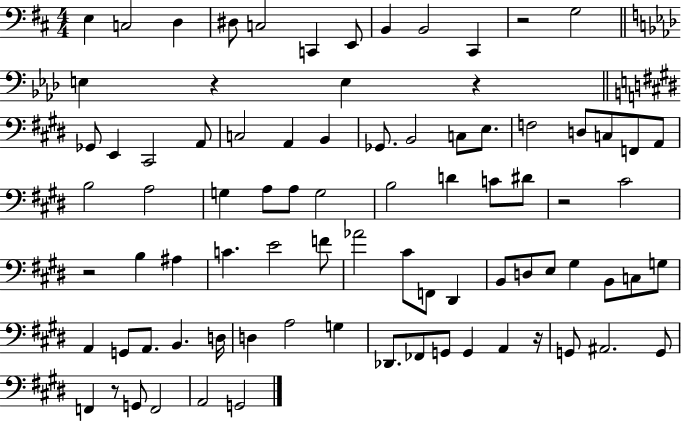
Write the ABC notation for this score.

X:1
T:
M:4/4
L:1/8
K:D clef=bass
E,2 =C,4 D,2 | ^D, =C,4 =C,,2 E,, | B,,2 B,,4 C,,2 | z4 G,4 ||
K:Fm clef=bass
=E,2 z2 =E,2 z2 ||
K:E clef=bass
_G,, E,,2 C,,4 A,, | =C,4 A,,2 B,,2 | _G,,3/2 B,,4 =C, E,3/2 | =F,4 =D, =C, =F,, A,, |
B,4 A,4 | =G,2 A, A, =G,4 | B,4 =D2 =C ^D | z4 C4 |
z4 B,2 ^A,2 | =C3 E4 =F | _A4 C =F,, D,,2 | B,, =D, E, G,2 B,, =C, =G, |
A,,2 =G,, A,,3/2 B,,3 =D,/2 | =D,2 A,4 =G,2 | _D,,3/2 _F,, =G,, =G,,2 A,,2 z/2 | =G,, ^A,,6 =G,, |
=F,,2 z =G,, =F,,4 | A,,4 =G,,4 |]